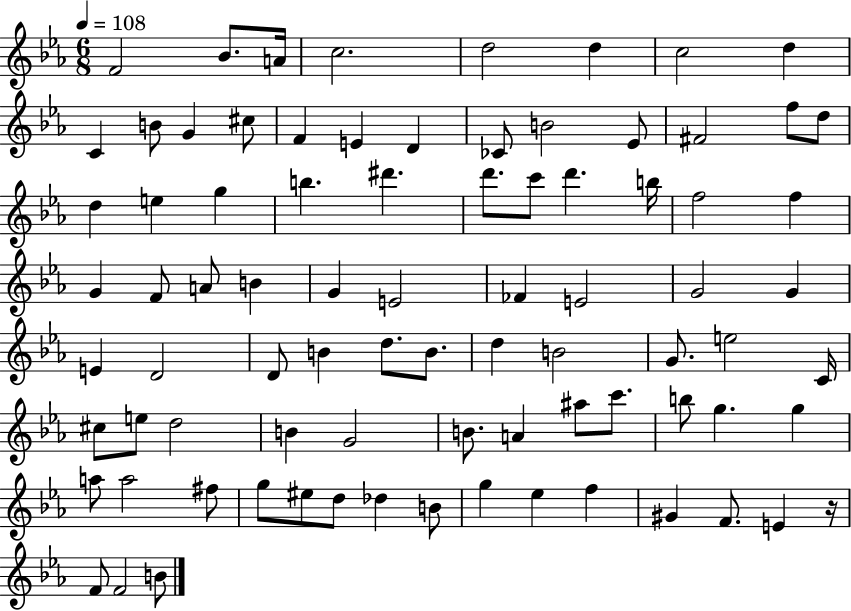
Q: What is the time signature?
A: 6/8